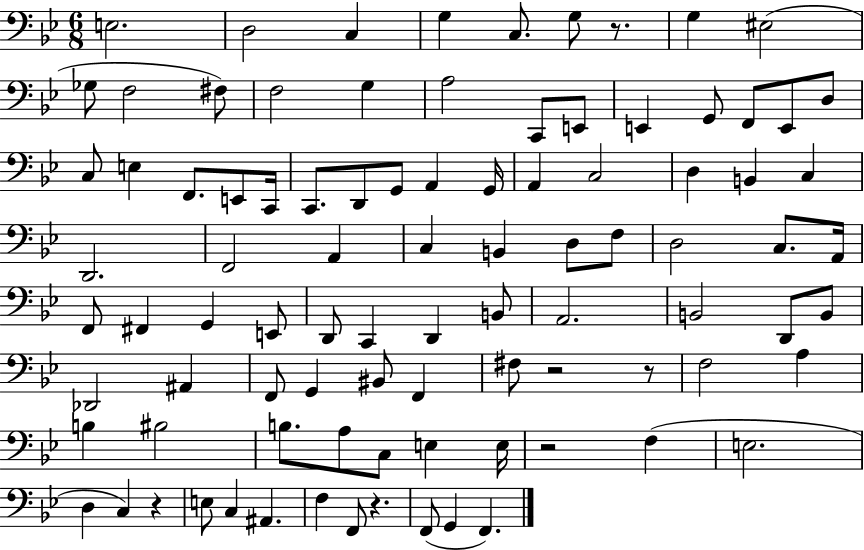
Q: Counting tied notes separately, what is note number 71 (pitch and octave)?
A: A3